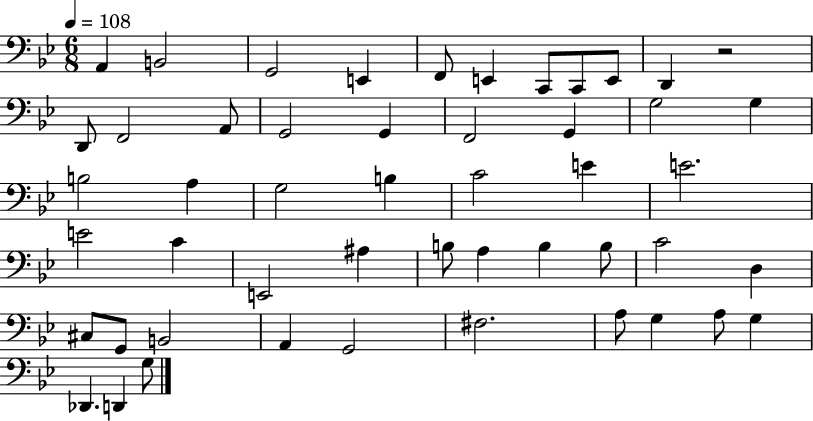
A2/q B2/h G2/h E2/q F2/e E2/q C2/e C2/e E2/e D2/q R/h D2/e F2/h A2/e G2/h G2/q F2/h G2/q G3/h G3/q B3/h A3/q G3/h B3/q C4/h E4/q E4/h. E4/h C4/q E2/h A#3/q B3/e A3/q B3/q B3/e C4/h D3/q C#3/e G2/e B2/h A2/q G2/h F#3/h. A3/e G3/q A3/e G3/q Db2/q. D2/q G3/e